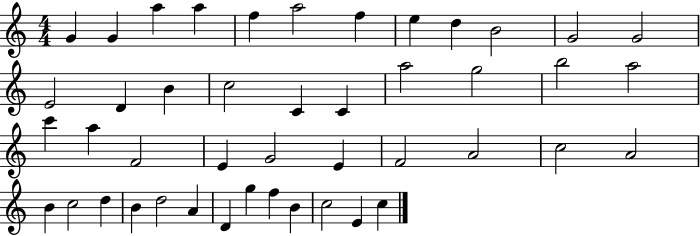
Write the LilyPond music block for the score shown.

{
  \clef treble
  \numericTimeSignature
  \time 4/4
  \key c \major
  g'4 g'4 a''4 a''4 | f''4 a''2 f''4 | e''4 d''4 b'2 | g'2 g'2 | \break e'2 d'4 b'4 | c''2 c'4 c'4 | a''2 g''2 | b''2 a''2 | \break c'''4 a''4 f'2 | e'4 g'2 e'4 | f'2 a'2 | c''2 a'2 | \break b'4 c''2 d''4 | b'4 d''2 a'4 | d'4 g''4 f''4 b'4 | c''2 e'4 c''4 | \break \bar "|."
}